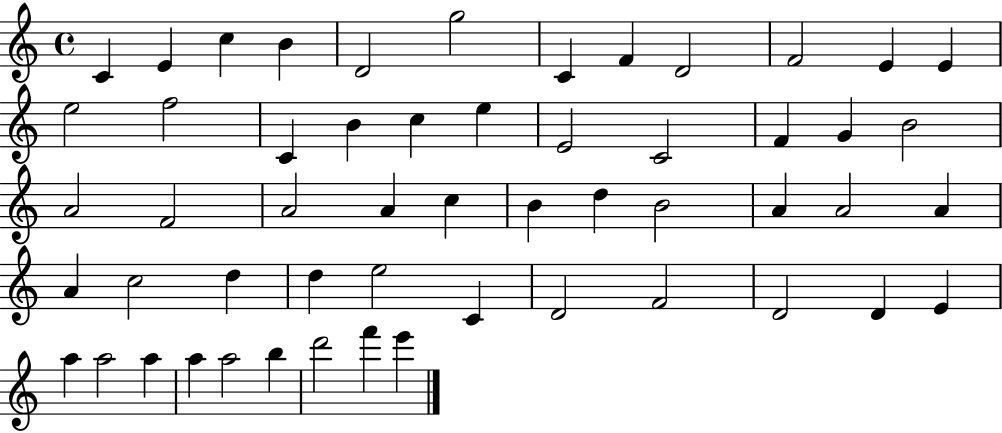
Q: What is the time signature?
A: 4/4